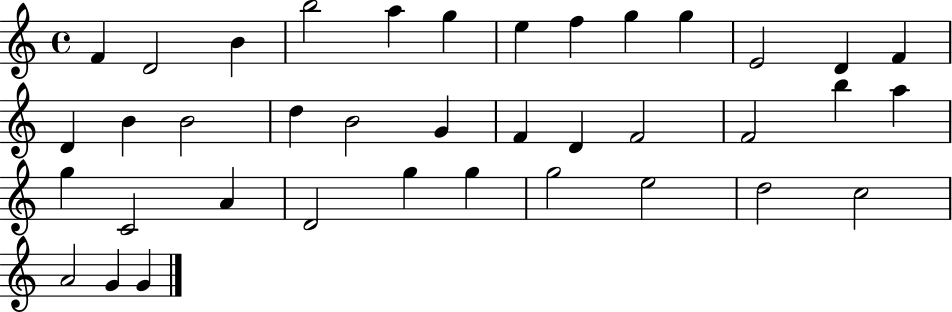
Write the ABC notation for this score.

X:1
T:
M:C
L:1/8
K:C
F2 D4 B2 | b4 a2 g2 | e2 f2 g2 g2 | E4 D2 F2 |
D2 B2 B4 | d2 B4 G2 | F2 D2 F4 | F4 b2 a2 |
g2 C4 A2 | D4 g2 g2 | g4 e4 | d4 c4 |
A4 G2 G2 |]